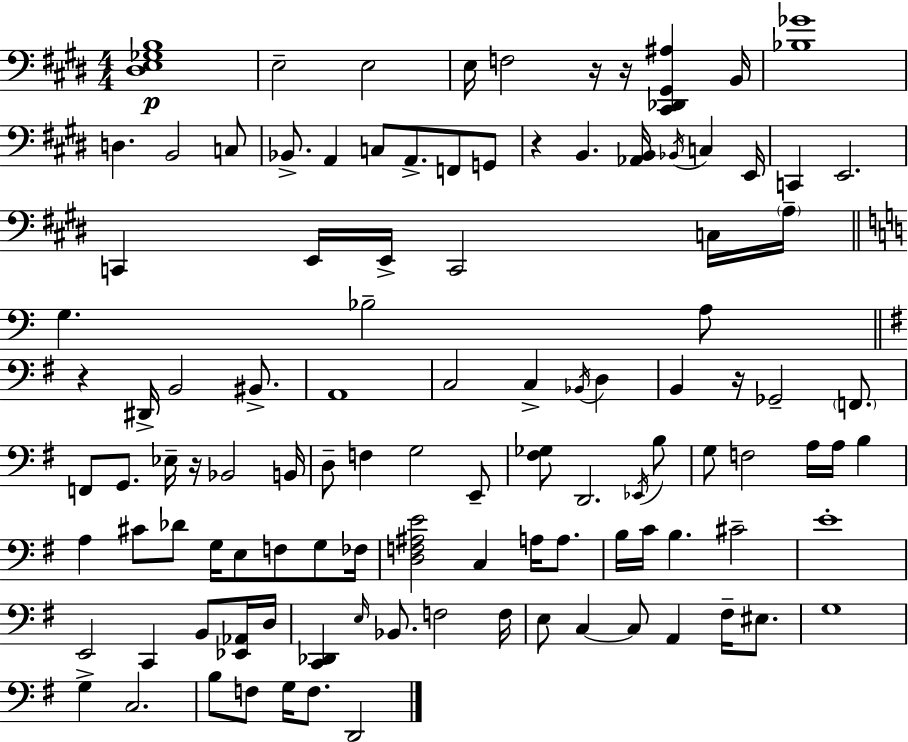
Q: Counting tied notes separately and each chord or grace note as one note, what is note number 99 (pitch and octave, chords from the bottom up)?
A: B3